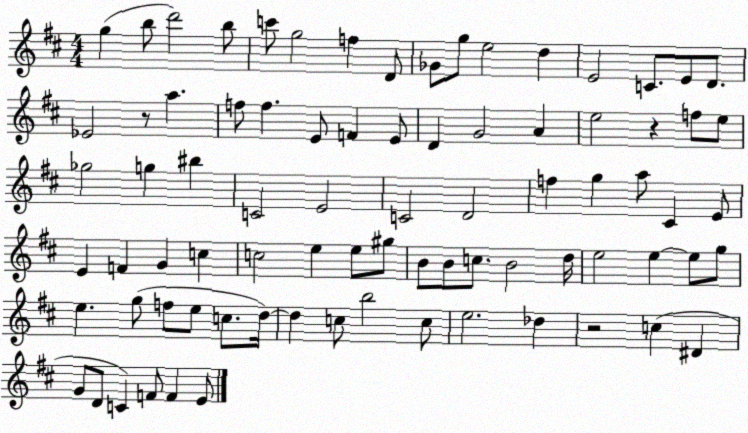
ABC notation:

X:1
T:
M:4/4
L:1/8
K:D
(g2 b d'4) b | =c' g4 =f2 D | _G =g e4 d2 | E4 =C3/2 E D3/2 |
_E4 z a3 | =f =f3 E =F2 E | D2 G4 A2 | e4 z2 =f e |
_g4 =g2 ^b2 | =C4 E4 | =C4 D4 | =f2 g2 a C2 E |
E2 =F2 G2 =c2 | =c4 e2 e ^g | B B =c3/2 B4 d/2 | e4 e2- e g |
e3 (g =f e =c3/2 d/2-) | d2 =c b4 =c | e6 _d2 | z4 (=c2 ^D2 |
G D =C2) =F =F2 E |]